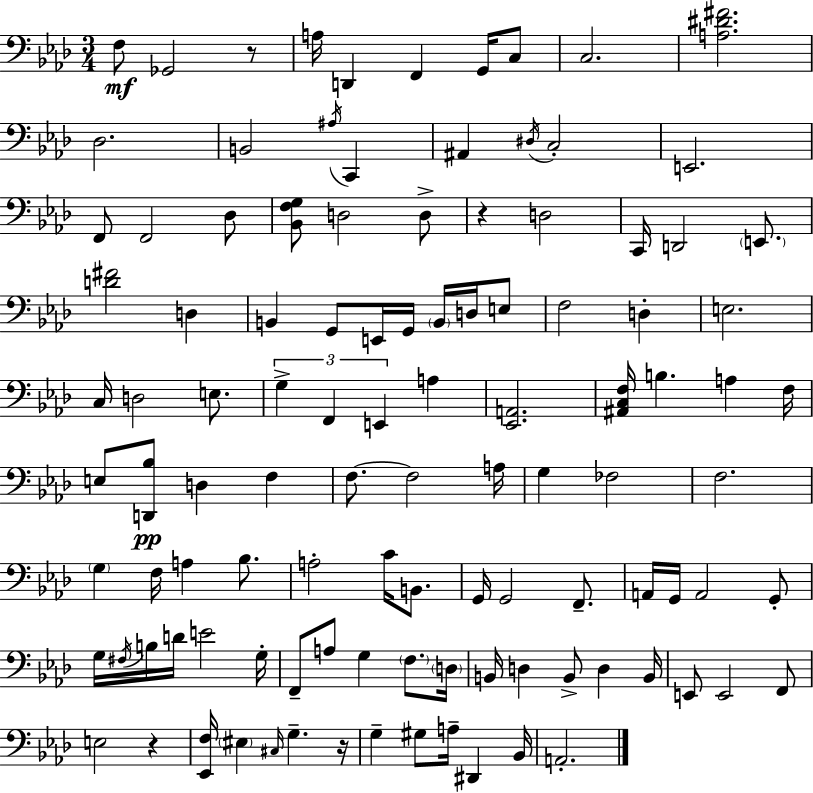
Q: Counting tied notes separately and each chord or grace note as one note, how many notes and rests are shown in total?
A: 109